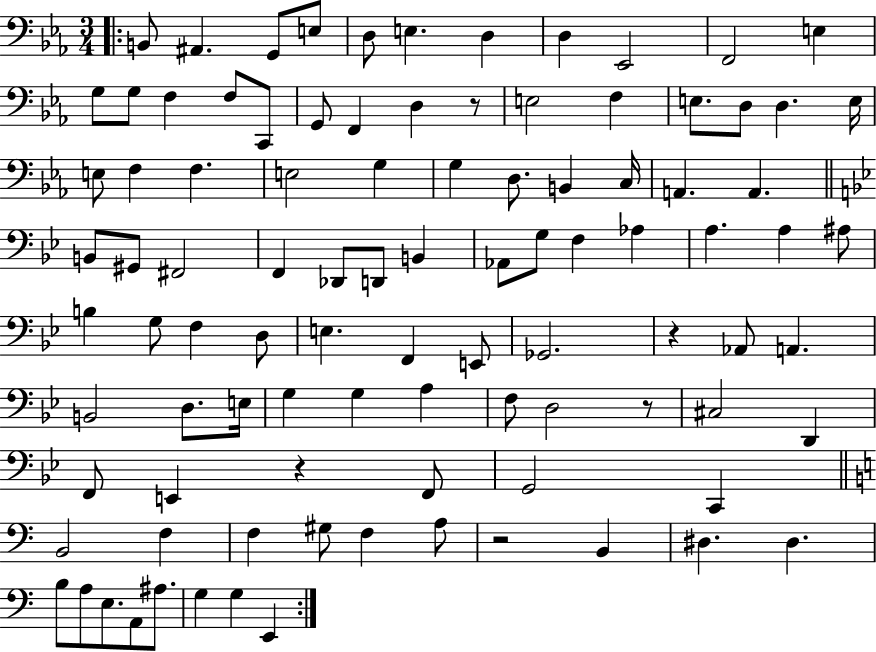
{
  \clef bass
  \numericTimeSignature
  \time 3/4
  \key ees \major
  \repeat volta 2 { \bar ".|:" b,8 ais,4. g,8 e8 | d8 e4. d4 | d4 ees,2 | f,2 e4 | \break g8 g8 f4 f8 c,8 | g,8 f,4 d4 r8 | e2 f4 | e8. d8 d4. e16 | \break e8 f4 f4. | e2 g4 | g4 d8. b,4 c16 | a,4. a,4. | \break \bar "||" \break \key bes \major b,8 gis,8 fis,2 | f,4 des,8 d,8 b,4 | aes,8 g8 f4 aes4 | a4. a4 ais8 | \break b4 g8 f4 d8 | e4. f,4 e,8 | ges,2. | r4 aes,8 a,4. | \break b,2 d8. e16 | g4 g4 a4 | f8 d2 r8 | cis2 d,4 | \break f,8 e,4 r4 f,8 | g,2 c,4 | \bar "||" \break \key c \major b,2 f4 | f4 gis8 f4 a8 | r2 b,4 | dis4. dis4. | \break b8 a8 e8. a,8 ais8. | g4 g4 e,4 | }
}